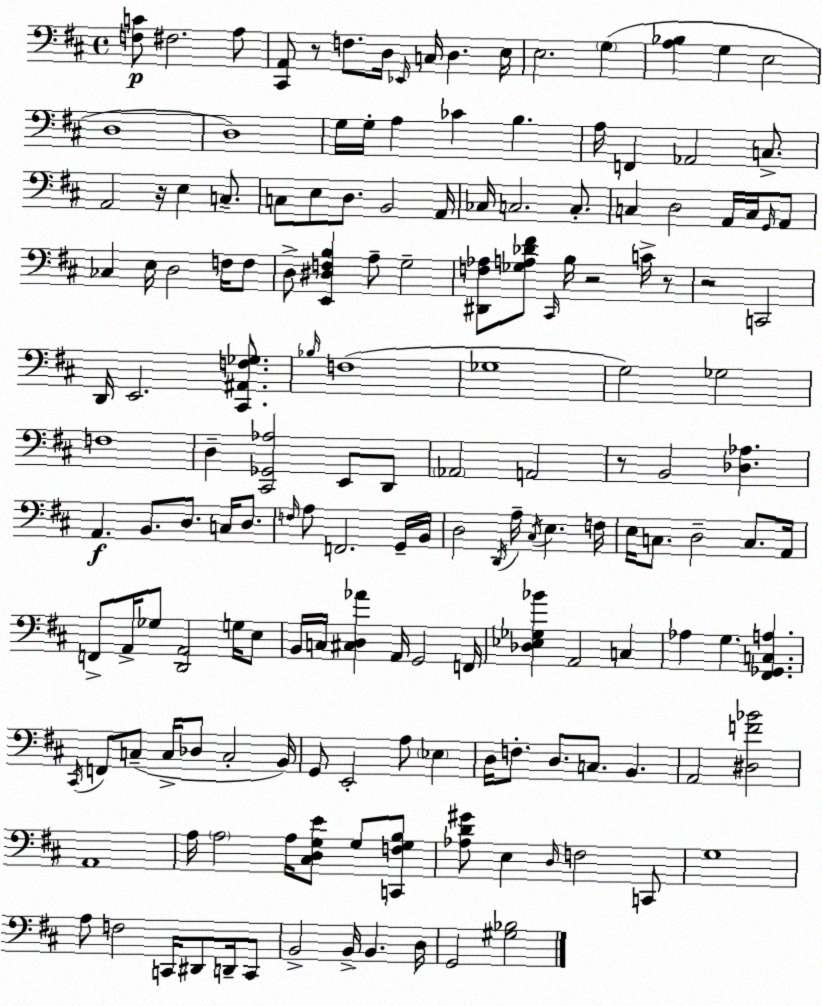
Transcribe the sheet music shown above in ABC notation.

X:1
T:
M:C
L:1/8
K:D clef=bass
!p![=F,=C] ^F,6 A, | [C,,A,,] z =F,3/2 D,/2 {_E,,/2} =C,/2 D,3 =E,/2 | E,6 (G,2 | [A,_B,]2 G,2 E,4 |
D,8 | D,8) | G,/2 .G,/2 A,2 _C2 B,3 | A,/2 =F,,2 _A,,4 !accent!=C,3/2 |
A,,4 z/2 E,2 !tenuto!=C,3/2 | =C, E, D,3/2 B,,4 A,,/2 | _C,/2 =C,6 .=C,3/2 | =C,2 D,4 A,,/2 =C,/2 {G,,/2} A,, |
_C,2 E,/2 D,4 =F,/2 =F, | !accent!D, [E,,^D,=F,B,]2 !tenuto!A, !tenuto!G,4 | [^D,,=F,_A,] [_G,=A,_D^F] {C,,/2} B,/2 z4 !accent!=C/2 z | z4 =C,,4 |
D,,/2 E,,6 [C,,^A,,=F,_G,]3/2 | {_B,/2} (=F,8 | _G,8 | G,4) _G,4 |
=F,8 | !tenuto!D,2 [C,,_G,,_A,]4 E,, D,, | _A,,4 =A,,4 | z B,,4 [_D,_A,]3 |
!f!A,,3 B,,3/2 D,3/2 =C,/2 D,3/2 | {=F,/2} A, =F,,6 !tenuto!G,,/2 B,,/2 | D,4 {/D,,/2} !tenuto!A,/2 {/C,/2} E,3 =F,/2 | E,/2 =C,3/2 !tenuto!D,4 =C,3/2 A,,/2 |
!accent!=F,, !accent!A,,/2 _G, [D,,A,,]4 =G,/2 E, | B,,/2 =C,/2 [^C,D,_A]2 =A,,/2 G,,4 =F,,/2 | [_D,_E,_G,_B]2 A,,4 =C,2 | _A,2 G,3 [F,,_G,,=C,=A,]3 |
{/C,,/2} =F,, (!tenuto!=C, !accent!=C,/2 _D, .=C,4 B,,/2) | G,, .E,,4 A, _E,2 | D,/2 .=F,3/2 D,3/2 =C,3/2 B,,3 | A,,4 [^D,=F_B]4 |
A,,8 | A,/2 A,4 A,/2 [C,D,G,E] G, [=C,,=F,G,B,] | [_A,D^G] E,2 {D,/2} =F,4 =C,, | G,8 |
A, =F,4 =C,,/2 ^D,, !tenuto!=D,,/2 =C,, | !accent!B,,4 !accent!B,,/2 B,,3 D,/2 | G,,4 [^G,_B,]4 |]